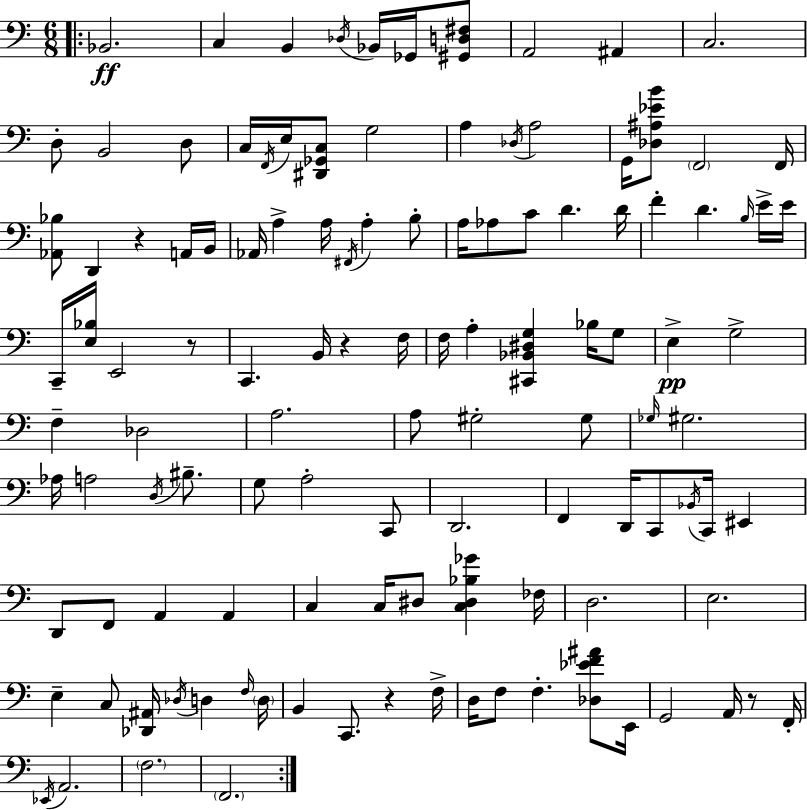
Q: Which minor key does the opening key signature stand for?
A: A minor